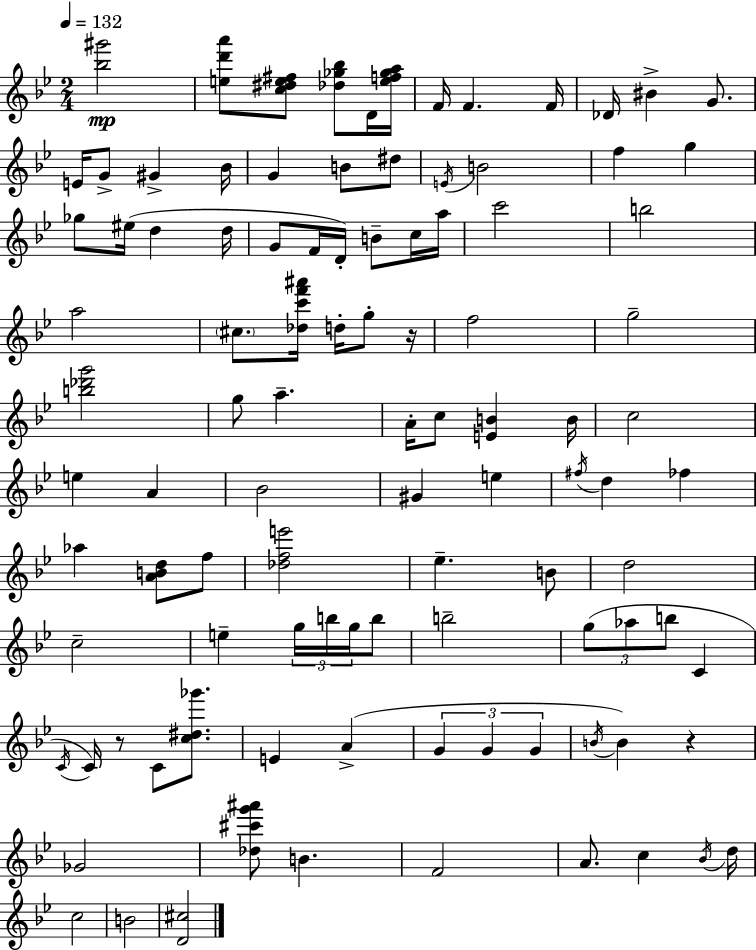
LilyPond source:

{
  \clef treble
  \numericTimeSignature
  \time 2/4
  \key bes \major
  \tempo 4 = 132
  <bes'' gis'''>2\mp | <e'' d''' a'''>8 <c'' dis'' e'' fis''>8 <des'' ges'' bes''>8 d'16 <e'' f'' ges'' a''>16 | f'16 f'4. f'16 | des'16 bis'4-> g'8. | \break e'16 g'8-> gis'4-> bes'16 | g'4 b'8 dis''8 | \acciaccatura { e'16 } b'2 | f''4 g''4 | \break ges''8 eis''16( d''4 d''16 | g'8 f'16 d'16-.) b'8-- c''16 a''16 | c'''2 | b''2 | \break a''2 | \parenthesize cis''8. <des'' c''' f''' ais'''>16 d''16-. g''8-. r16 | f''2 | g''2-- | \break <b'' des''' g'''>2 | g''8 a''4.-- | a'16-. c''8 <e' b'>4 b'16 | c''2 | \break e''4 a'4 | bes'2 | gis'4 e''4 | \acciaccatura { fis''16 } d''4 fes''4 | \break aes''4 <a' b' d''>8 f''8 | <des'' f'' e'''>2 | ees''4.-- b'8 | d''2 | \break c''2-- | e''4-- \tuplet 3/2 { g''16 b''16 g''16 } b''8 | b''2-- | \tuplet 3/2 { g''8( aes''8 b''8 } c'4 | \break \acciaccatura { c'16 } c'16) r8 c'8 <c'' dis'' ges'''>8. | e'4 a'4->( | \tuplet 3/2 { g'4 g'4 g'4 } | \acciaccatura { b'16 } b'4) r4 | \break ges'2 | <des'' cis''' g''' ais'''>8 b'4. | f'2 | a'8. c''4 \acciaccatura { bes'16 } d''16 | \break c''2 | b'2 | <d' cis''>2 | \bar "|."
}